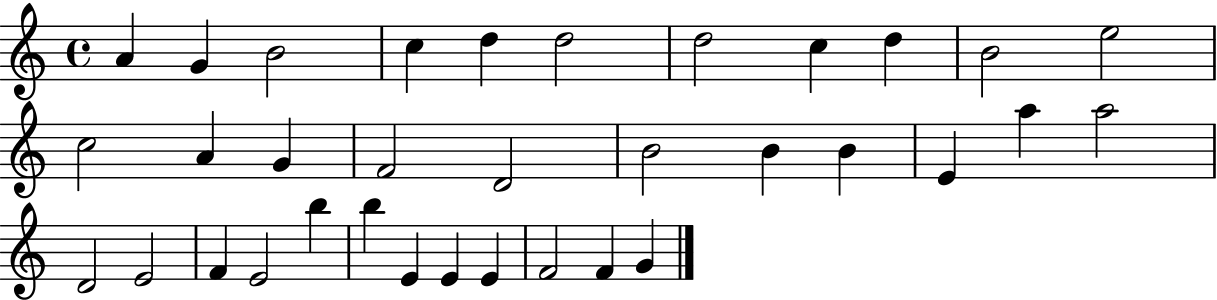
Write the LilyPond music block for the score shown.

{
  \clef treble
  \time 4/4
  \defaultTimeSignature
  \key c \major
  a'4 g'4 b'2 | c''4 d''4 d''2 | d''2 c''4 d''4 | b'2 e''2 | \break c''2 a'4 g'4 | f'2 d'2 | b'2 b'4 b'4 | e'4 a''4 a''2 | \break d'2 e'2 | f'4 e'2 b''4 | b''4 e'4 e'4 e'4 | f'2 f'4 g'4 | \break \bar "|."
}